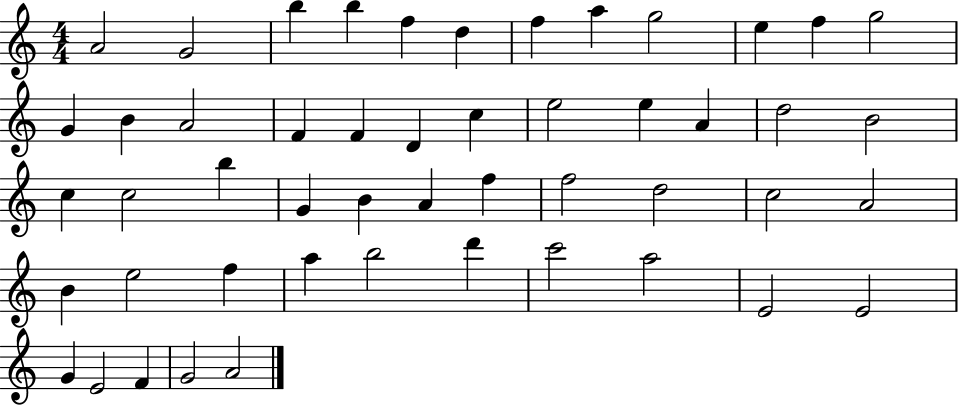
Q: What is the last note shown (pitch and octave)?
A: A4